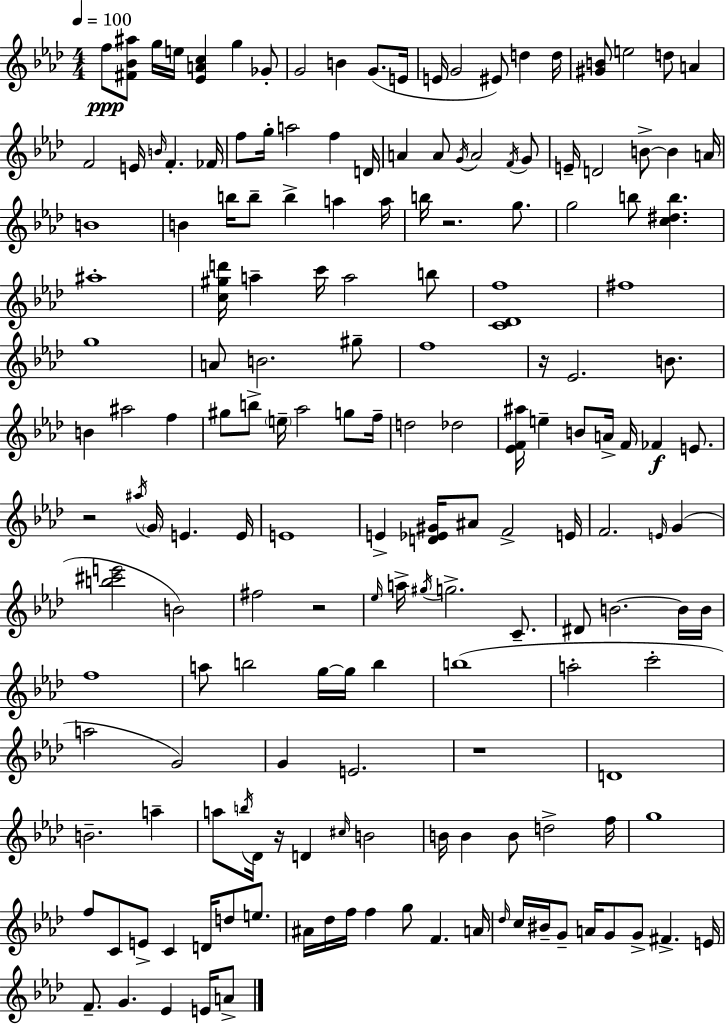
F5/e [F#4,Bb4,A#5]/e G5/s E5/s [Eb4,A4,C5]/q G5/q Gb4/e G4/h B4/q G4/e. E4/s E4/s G4/h E#4/e D5/q D5/s [G#4,B4]/e E5/h D5/e A4/q F4/h E4/s {B4/s} F4/q. Fb4/s F5/e G5/s A5/h F5/q D4/s A4/q A4/e {G4/s} A4/h {F4/s} G4/e E4/s D4/h B4/e B4/q A4/s B4/w B4/q B5/s B5/e B5/q A5/q A5/s B5/s R/h. G5/e. G5/h B5/e [C5,D#5,B5]/q. A#5/w [C5,G#5,D6]/s A5/q C6/s A5/h B5/e [C4,Db4,F5]/w F#5/w G5/w A4/e B4/h. G#5/e F5/w R/s Eb4/h. B4/e. B4/q A#5/h F5/q G#5/e B5/e E5/s Ab5/h G5/e F5/s D5/h Db5/h [Eb4,F4,A#5]/s E5/q B4/e A4/s F4/s Fb4/q E4/e. R/h {A#5/s} G4/s E4/q. E4/s E4/w E4/q [D4,Eb4,G#4]/s A#4/e F4/h E4/s F4/h. {E4/s} G4/q [B5,C#6,E6]/h B4/h F#5/h R/h {Eb5/s} A5/s {G#5/s} G5/h. C4/e. D#4/e B4/h. B4/s B4/s F5/w A5/e B5/h G5/s G5/s B5/q B5/w A5/h C6/h A5/h G4/h G4/q E4/h. R/w D4/w B4/h. A5/q A5/e {B5/s} Db4/s R/s D4/q {C#5/s} B4/h B4/s B4/q B4/e D5/h F5/s G5/w F5/e C4/e E4/e C4/q D4/s D5/e E5/e. A#4/s Db5/s F5/s F5/q G5/e F4/q. A4/s {Db5/s} C5/s B#4/s G4/e A4/s G4/e G4/e F#4/q. E4/s F4/e. G4/q. Eb4/q E4/s A4/e